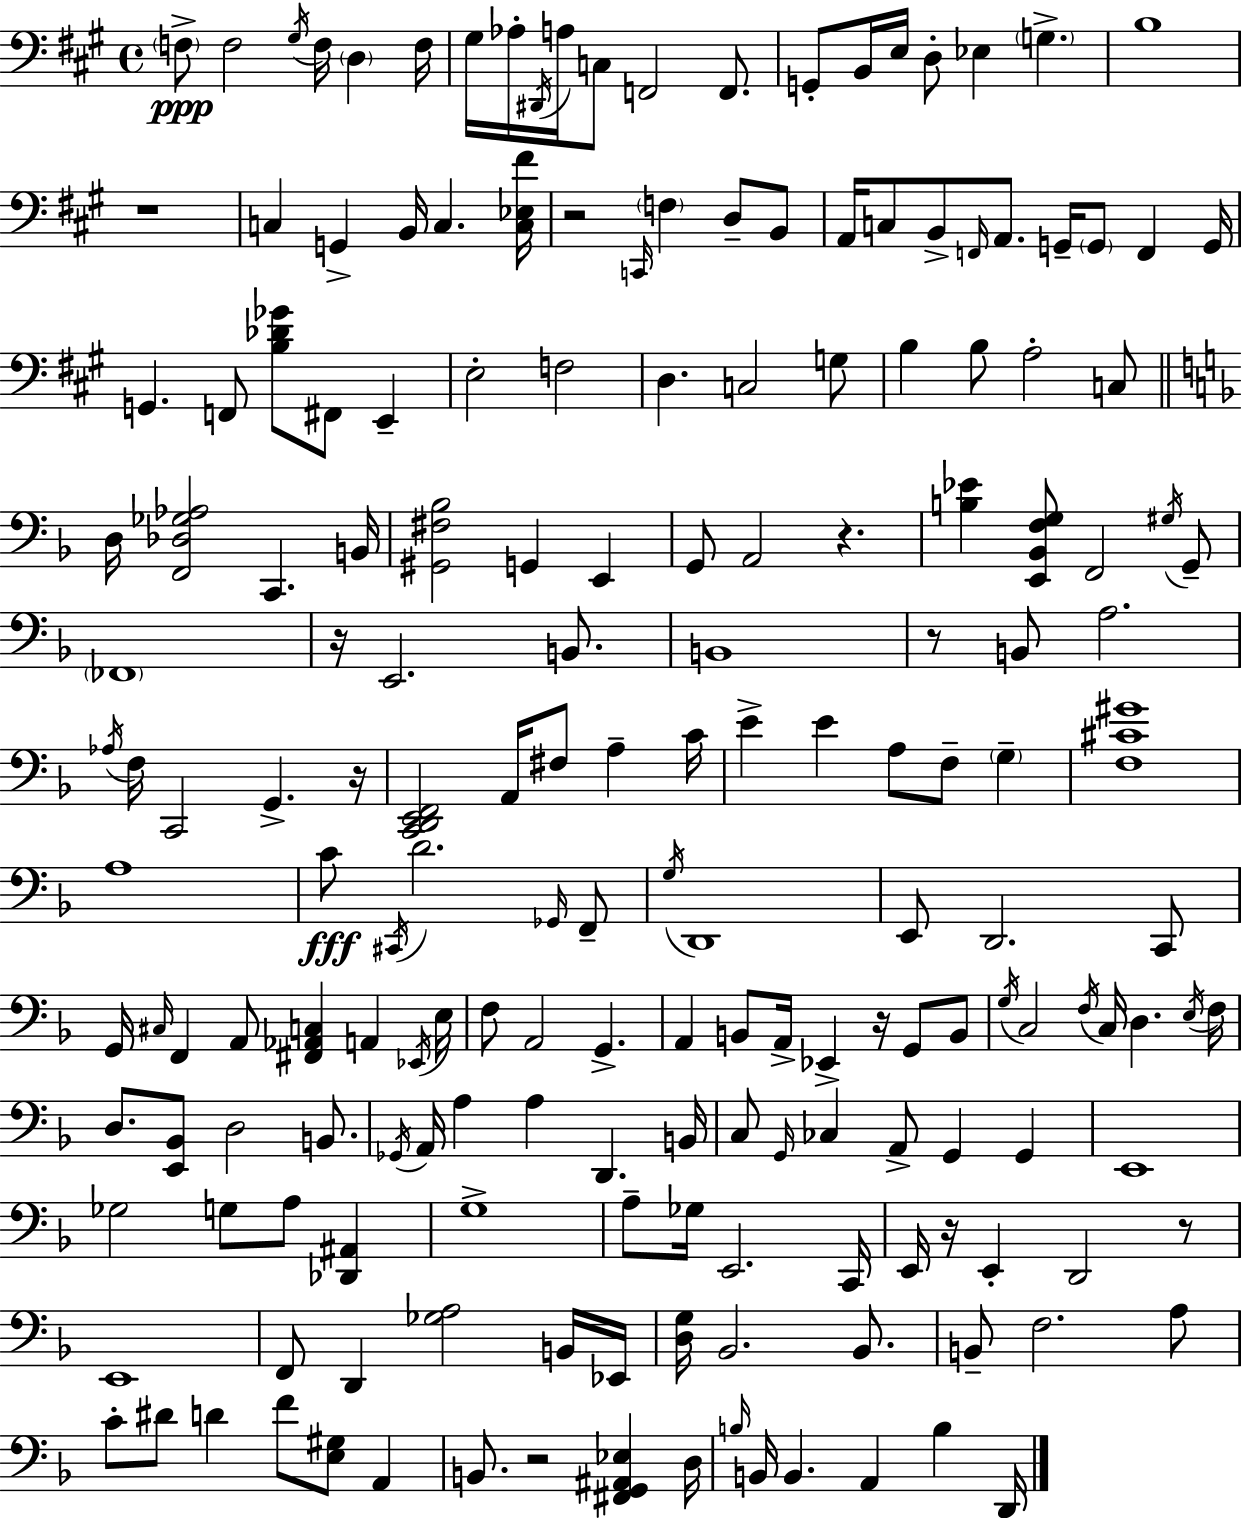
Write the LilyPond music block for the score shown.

{
  \clef bass
  \time 4/4
  \defaultTimeSignature
  \key a \major
  \parenthesize f8->\ppp f2 \acciaccatura { gis16 } f16 \parenthesize d4 f16 | gis16 aes16-. \acciaccatura { dis,16 } a16 c8 f,2 f,8. | g,8-. b,16 e16 d8-. ees4 \parenthesize g4.-> | b1 | \break r1 | c4 g,4-> b,16 c4. <c ees fis'>16 | r2 \grace { c,16 } \parenthesize f4 d8-- b,8 | a,16 c8 b,8-> \grace { f,16 } a,8. g,16-- \parenthesize g,8 f,4 g,16 | \break g,4. f,8 <b des' ges'>8 fis,8 e,4-- | e2-. f2 | d4. c2 g8 | b4 b8 a2-. c8 | \break \bar "||" \break \key f \major d16 <f, des ges aes>2 c,4. b,16 | <gis, fis bes>2 g,4 e,4 | g,8 a,2 r4. | <b ees'>4 <e, bes, f g>8 f,2 \acciaccatura { gis16 } g,8-- | \break \parenthesize fes,1 | r16 e,2. b,8. | b,1 | r8 b,8 a2. | \break \acciaccatura { aes16 } f16 c,2 g,4.-> r16 | <c, d, e, f,>2 a,16 fis8 a4-- c'16 | e'4-> e'4 a8 f8-- \parenthesize g4-- | <f cis' gis'>1 | \break a1 | c'8\fff \acciaccatura { cis,16 } d'2. \grace { ges,16 } f,8-- | \acciaccatura { g16 } d,1 | e,8 d,2. c,8 | \break g,16 \grace { cis16 } f,4 a,8 <fis, aes, c>4 a,4 \acciaccatura { ees,16 } e16 | f8 a,2 g,4.-> | a,4 b,8 a,16-> ees,4-> r16 g,8 b,8 | \acciaccatura { g16 } c2 \acciaccatura { f16 } c16 d4. \acciaccatura { e16 } f16 | \break d8. <e, bes,>8 d2 b,8. | \acciaccatura { ges,16 } a,16 a4 a4 d,4. b,16 | c8 \grace { g,16 } ces4 a,8-> g,4 g,4 | e,1 | \break ges2 g8 a8 <des, ais,>4 | g1-> | a8-- ges16 e,2. c,16 | e,16 r16 e,4-. d,2 r8 | \break e,1 | f,8 d,4 <ges a>2 b,16 ees,16 | <d g>16 bes,2. bes,8. | b,8-- f2. a8 | \break c'8-. dis'8 d'4 f'8 <e gis>8 a,4 | b,8. r2 <fis, g, ais, ees>4 d16 | \grace { b16 } b,16 b,4. a,4 b4 d,16 | \bar "|."
}